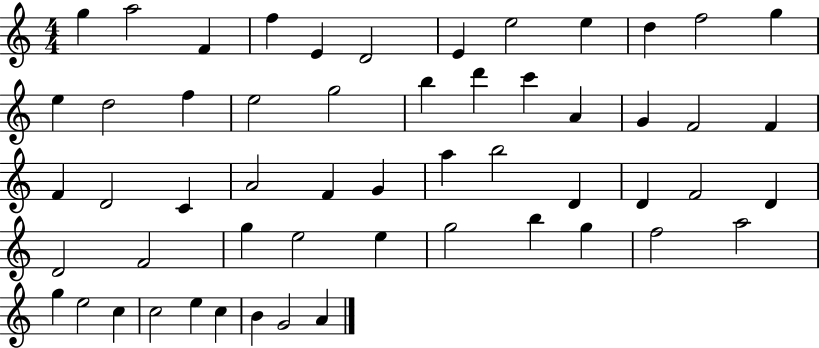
G5/q A5/h F4/q F5/q E4/q D4/h E4/q E5/h E5/q D5/q F5/h G5/q E5/q D5/h F5/q E5/h G5/h B5/q D6/q C6/q A4/q G4/q F4/h F4/q F4/q D4/h C4/q A4/h F4/q G4/q A5/q B5/h D4/q D4/q F4/h D4/q D4/h F4/h G5/q E5/h E5/q G5/h B5/q G5/q F5/h A5/h G5/q E5/h C5/q C5/h E5/q C5/q B4/q G4/h A4/q